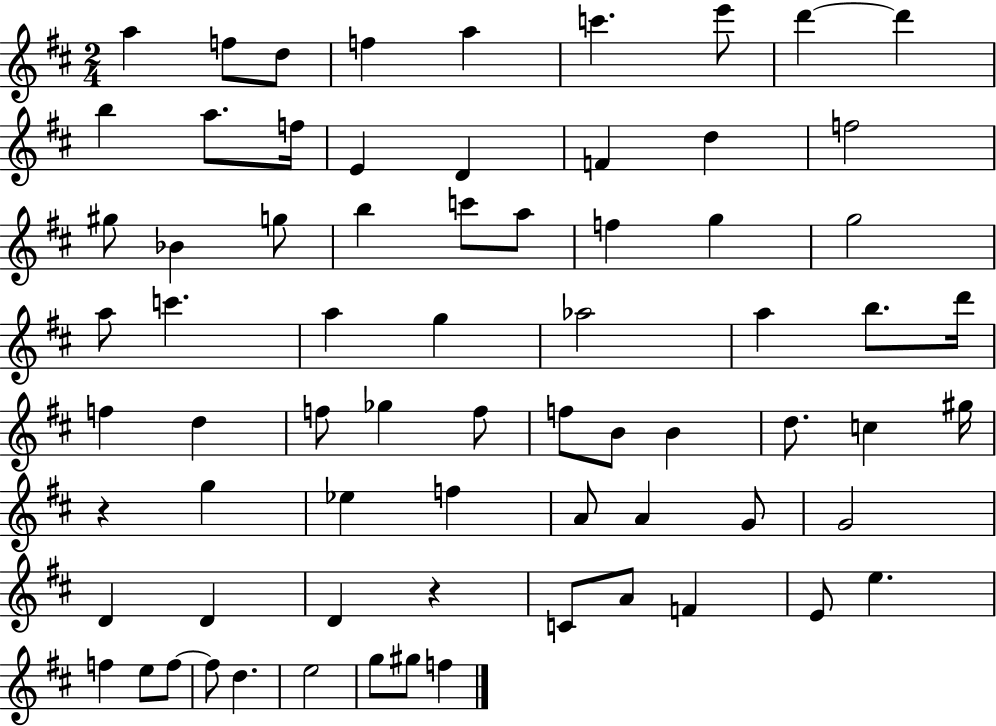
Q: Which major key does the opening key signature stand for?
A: D major